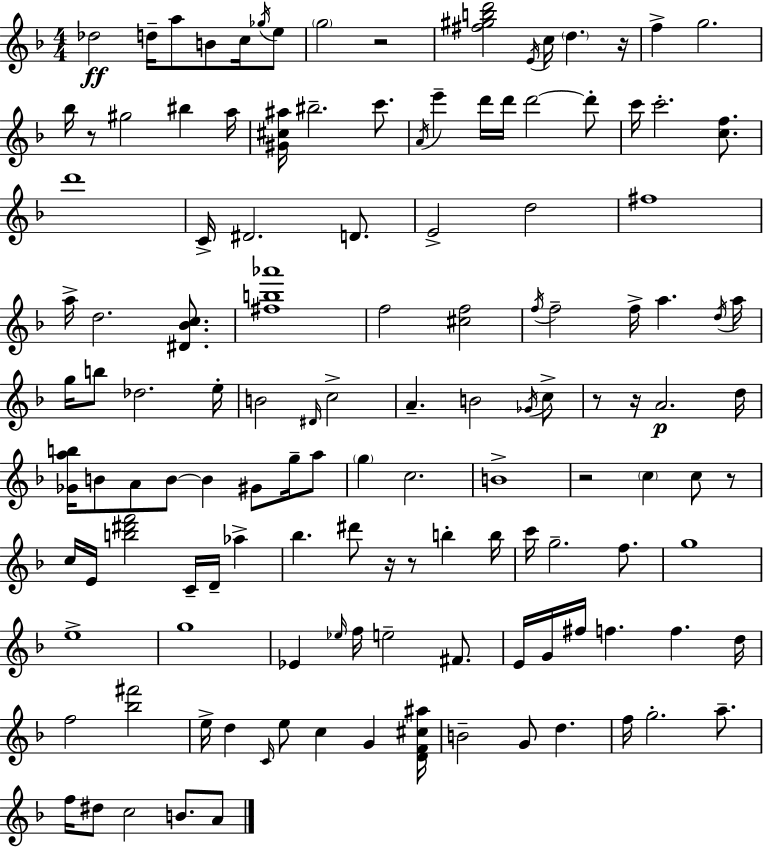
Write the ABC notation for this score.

X:1
T:
M:4/4
L:1/8
K:Dm
!ff!_d4 !tenuto!=d/2 a =B c/2 {/_g/2} e | g4 z4 | [^f^g=bd']4 {/E/2} c/2 d3 z/2 | !accent!f2 g6 |
b/2 z ^g4 ^b2 a/2 | [^G^c^a]/2 !tenuto!^b6 =c'3/2 | {/A/2} !tenuto!e'2 d'/2 d'/2 d'4- .d' | c'/2 .c'6 [cf]3/2 |
d'8 | !accent!C/2 ^D6 =D3/2 | !accent!E4 d4 | ^f8 |
!accent!a/2 d6 [^DBc]3/2 | [^f=b_a']8 | f4 [^cf]4 | {/f/2} !tenuto!f4 !accent!f/2 a3 {/d/2} a/2 |
g/2 =b _d6 .e/2 | =B4 {^D/2} !accent!c4 | !tenuto!A3 =B4 {/_G/2} !accent!c | z z/2 !p!A6 d/2 |
[_Ga=b]/2 =B A =B- =B2 ^G !tenuto!=g/2 a | g2 c6 | !accent!=B8 | z4 c2 c z |
c/2 E/2 [=b^d'f']4 !tenuto!C/2 !tenuto!=D/2 !accent!_a2 | b3 ^d' z/2 z .=b2 =b/2 | c'/2 !tenuto!g6 f3/2 | g8 |
!accent!e8 | g8 | _E2 {_e/2} f/2 !tenuto!=e4 ^F3/2 | E/2 G/2 ^f/2 =f3 =f3 d/2 |
f4 [b^f']4 | !accent!e/2 d2 {C/2} e c2 G2 [DF^c^a]/2 | !tenuto!=B4 G d3 | f/2 .g6 !tenuto!a3/2 |
f/2 ^d c4 =B3/2 A |]